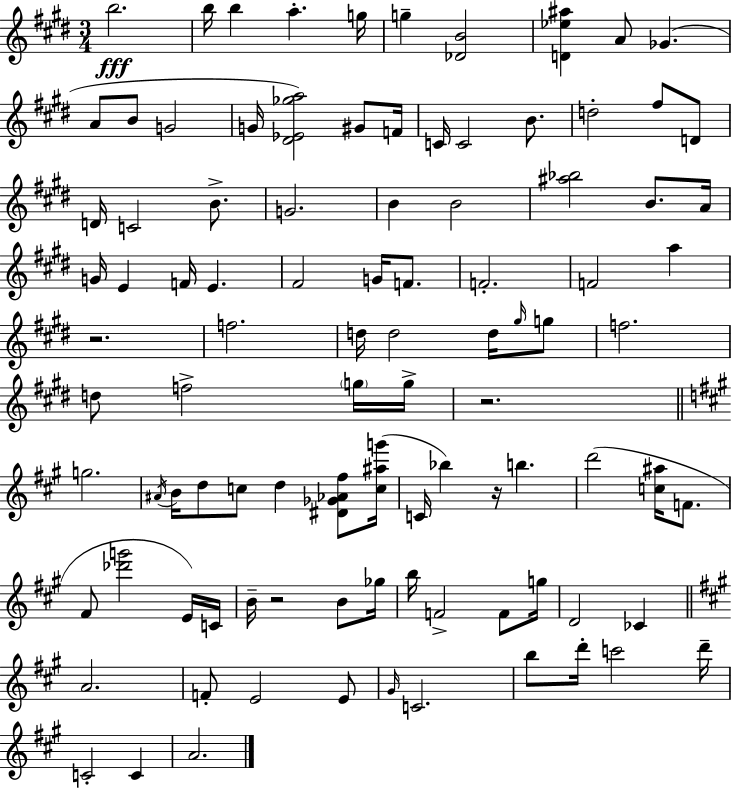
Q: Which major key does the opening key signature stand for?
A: E major